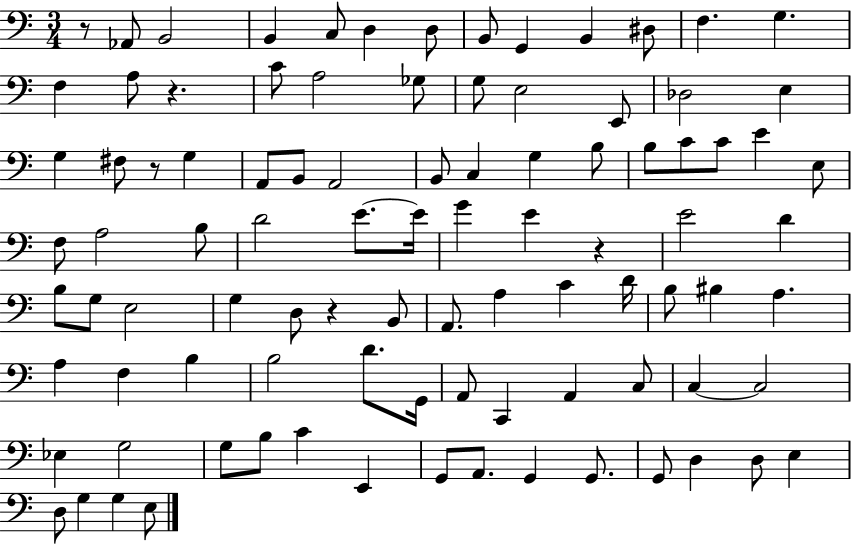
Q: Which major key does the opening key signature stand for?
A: C major